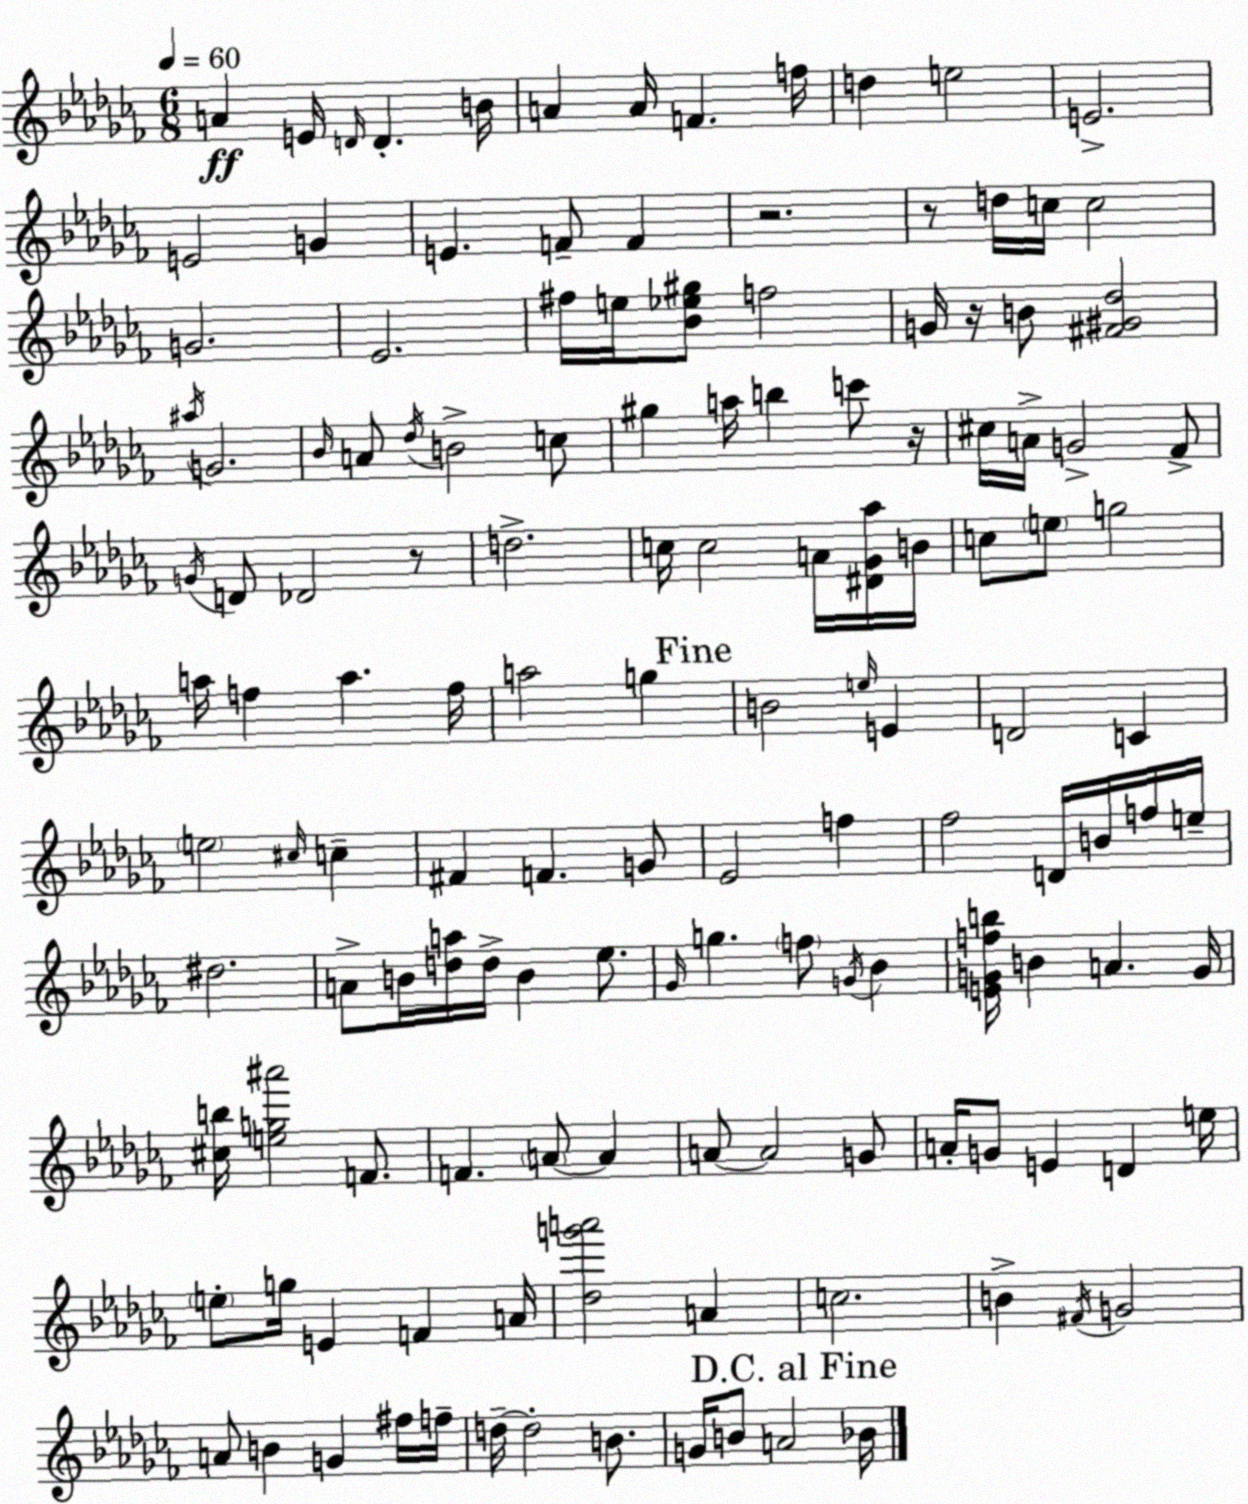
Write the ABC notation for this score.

X:1
T:
M:6/8
L:1/8
Q:1/4=60
K:Abm
!ff!=A2 =E/2 {=D/2} .=D3 =B/2 | =A2 =A/2 =F3 =f/2 | =d2 =e4 | !accent!=E6 |
=E4 =G2 | =E3 !tenuto!=F =F2 | z6 | z =d/2 =c/2 =c4 |
=G6 | E6 | ^f/2 =e/2 [B_e^g] =f4 | =G/2 z/2 =B [^F^Gd]4 |
{/^a/2} =G6 | {B/2} =A {/d/2} !accent!=B4 =c | ^g2 =a/2 =b2 =c' z/2 | ^c/2 !accent!=A/2 !accent!=G4 !accent!F |
{/=G/2} =D _D4 z | !accent!=d6 | =c/2 =c4 =A/2 [^DG_a]/2 =B/2 | =c =e =g4 |
=a/2 =f2 =a3 =f/2 | =a4 =g2 "^Fine"| =B4 {=e/2} =E2 | =D4 =C2 |
=e4 {^c/2} !tenuto!=c2 | ^F2 =F3 =G | E4 =f2 | f4 =D/2 =B/2 =f/2 !tenuto!=e/2 |
^d6 | !accent!=A =B/2 [=d=a]/2 !accent!=d/2 =B2 e3/2 | {G/2} =g3 =f {/=G/2} B2 | [=E=G=f=b]/2 =B2 =A3 =G/2 |
[^c=b]/2 [=e=g^a']4 =F3/2 | =F3 =A- =A2 | =A- =A4 =G | .=A/2 =G =E2 =D2 =e/2 |
.=e =g/2 =E2 =F2 =A/2 | [d=g'=a']4 =A2 | =c6 | !accent!=B2 {/^F/2} =G4 |
=A =B2 =G2 ^f/2 !tenuto!=f/2 | !tenuto!=d/2- .=d4 =B3/2 | =G/2 =B =A4 _B/2 "^D.C. al Fine"|]